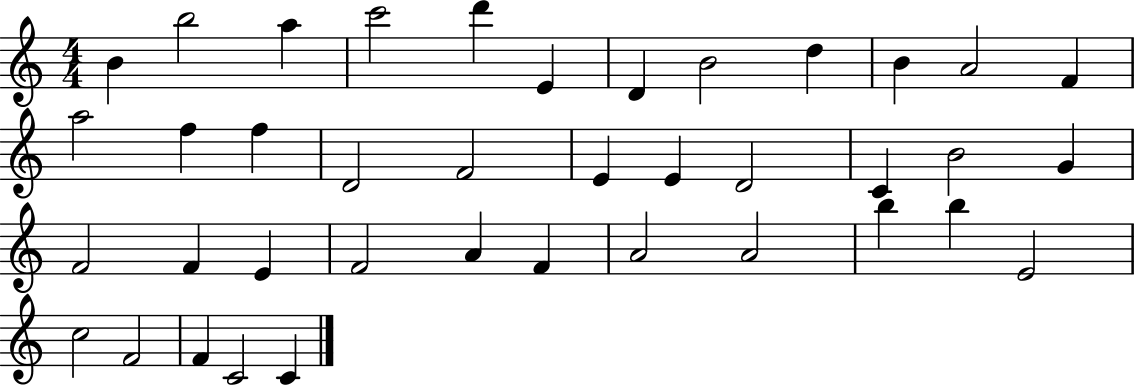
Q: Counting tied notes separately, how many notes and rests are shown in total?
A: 39